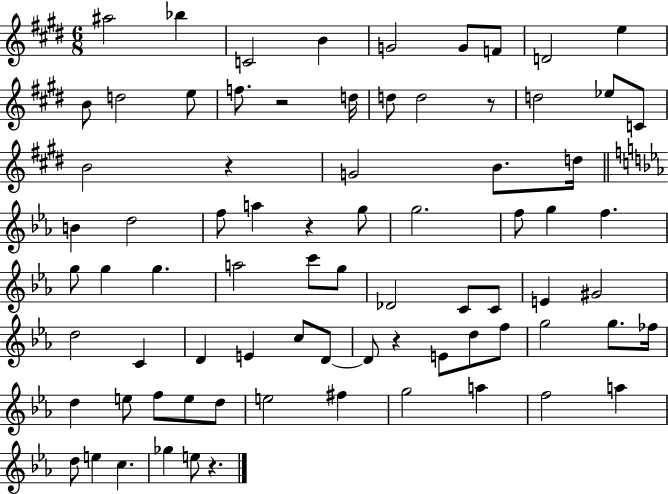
{
  \clef treble
  \numericTimeSignature
  \time 6/8
  \key e \major
  ais''2 bes''4 | c'2 b'4 | g'2 g'8 f'8 | d'2 e''4 | \break b'8 d''2 e''8 | f''8. r2 d''16 | d''8 d''2 r8 | d''2 ees''8 c'8 | \break b'2 r4 | g'2 b'8. d''16 | \bar "||" \break \key c \minor b'4 d''2 | f''8 a''4 r4 g''8 | g''2. | f''8 g''4 f''4. | \break g''8 g''4 g''4. | a''2 c'''8 g''8 | des'2 c'8 c'8 | e'4 gis'2 | \break d''2 c'4 | d'4 e'4 c''8 d'8~ | d'8 r4 e'8 d''8 f''8 | g''2 g''8. fes''16 | \break d''4 e''8 f''8 e''8 d''8 | e''2 fis''4 | g''2 a''4 | f''2 a''4 | \break d''8 e''4 c''4. | ges''4 e''8 r4. | \bar "|."
}